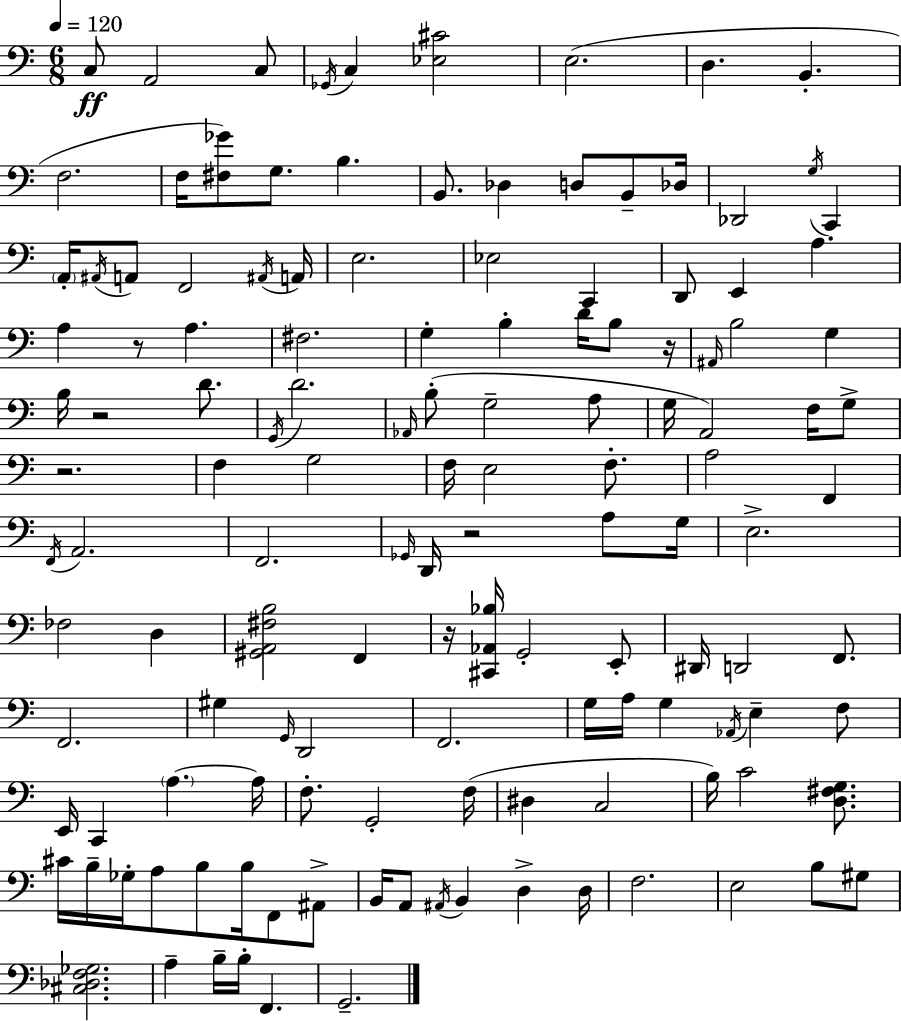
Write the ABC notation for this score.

X:1
T:
M:6/8
L:1/8
Q:1/4=120
K:Am clef=bass
!ff!C, A,,4 C, | {/_G,,/2} C,2 [_E,^C]4 | (E,6 | D,3 .B,,3 |
F,6 | F,/2 [^F,_G]) =G,3/2 B,3 | B,,3/2 _D,2 =D, !tenuto!B,, _D,/2 | _D,,4 {/G,/2} C,,2 |
.A,,/2 {/^A,,/2} =A,, F,,4 {/^A,,/2} =A,,/2 | E,6 | _E,4 C,,2 | D,, E,,2 A,3 |
A,2 z A,3 | ^F,6 | .G,2 .B,2 D/2 B, z/2 | {^A,,/2} B,4 G,2 |
B,/2 z4 D3/2 | {/G,,/2} D6 | {_A,,/2} (.B, !tenuto!G,4 =A, | G,/2 A,,4) F,/2 !accent!G, |
z6 | F,2 G,4 | F,/2 E,4 .F,3/2 | A,4 F,,2 |
{/F,,/2} A,,6 | F,,6 | {_G,,/2} D,,/2 z4 A, =G,/2 | !accent!E,6 |
_F,4 D,2 | [^G,,A,,^F,B,]4 =F,,2 | z/2 [^C,,_A,,_B,]/2 .G,,4 .E,, | ^D,,/2 =D,,4 F,,3/2 |
F,,6 | ^G,2 {=G,,/2} D,,4 | F,,6 | G,/2 A,/2 G,2 {/_A,,/2} !tenuto!E,2 F, |
E,,/2 C,,2 A,3- A,/2 | .F,3/2 .G,,4 (F,/2 | ^D,2 C,4 | B,/2) C4 [D,^F,G,]3/2 |
^C/2 !tenuto!B,/2 ._G,/2 A, B, B,/2 F,, !accent!^A,, | B,,/2 A,, {/^A,,/2} B,,2 !accent!D,2 D,/2 | F,6 | E,4 B, ^G, |
[^C,_D,F,_G,]6 | !tenuto!A,2 !tenuto!B,/2 .B,/2 F,,3 | !tenuto!G,,6 |]